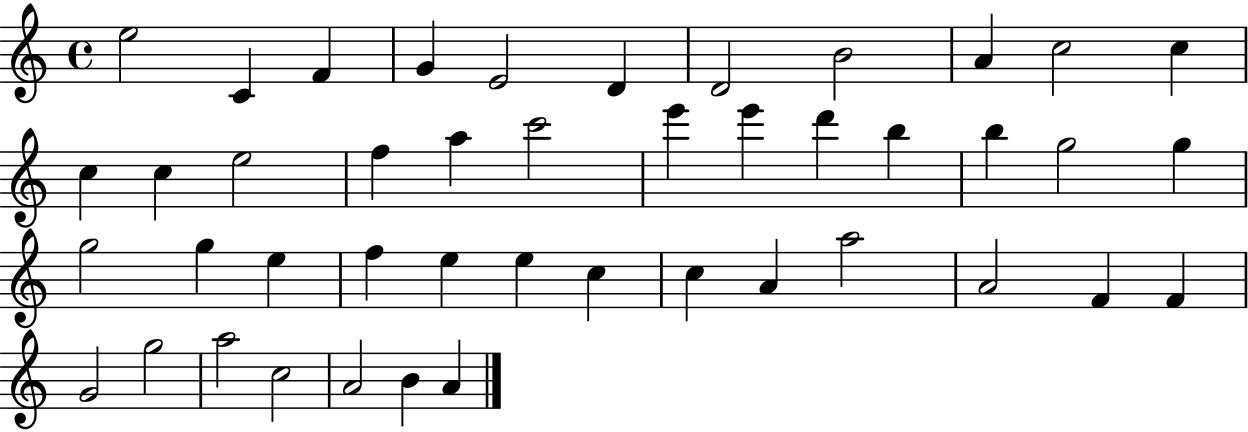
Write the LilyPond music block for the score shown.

{
  \clef treble
  \time 4/4
  \defaultTimeSignature
  \key c \major
  e''2 c'4 f'4 | g'4 e'2 d'4 | d'2 b'2 | a'4 c''2 c''4 | \break c''4 c''4 e''2 | f''4 a''4 c'''2 | e'''4 e'''4 d'''4 b''4 | b''4 g''2 g''4 | \break g''2 g''4 e''4 | f''4 e''4 e''4 c''4 | c''4 a'4 a''2 | a'2 f'4 f'4 | \break g'2 g''2 | a''2 c''2 | a'2 b'4 a'4 | \bar "|."
}